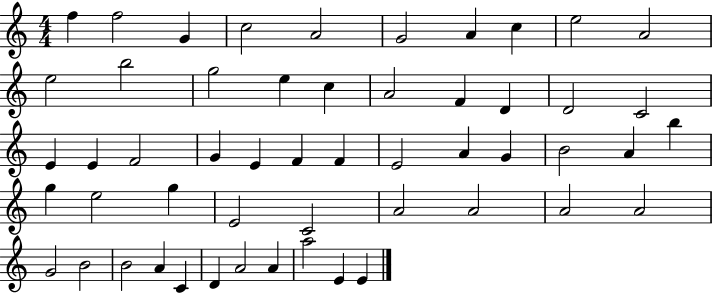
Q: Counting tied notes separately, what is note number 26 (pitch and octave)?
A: F4